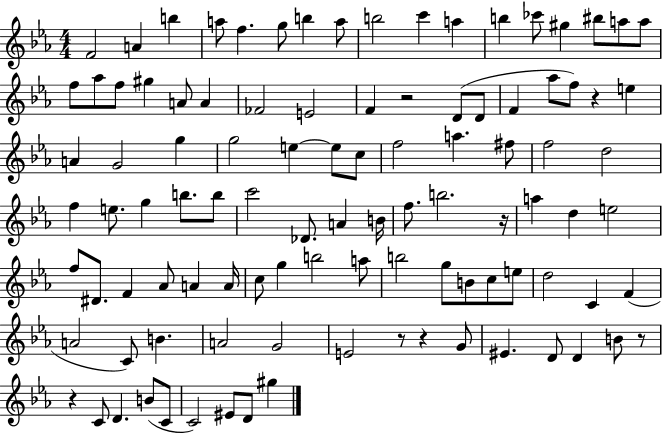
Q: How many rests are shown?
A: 7